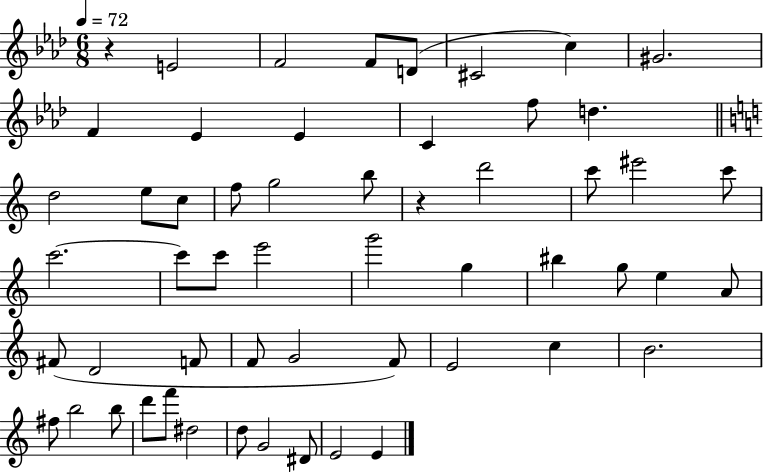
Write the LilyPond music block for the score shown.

{
  \clef treble
  \numericTimeSignature
  \time 6/8
  \key aes \major
  \tempo 4 = 72
  r4 e'2 | f'2 f'8 d'8( | cis'2 c''4) | gis'2. | \break f'4 ees'4 ees'4 | c'4 f''8 d''4. | \bar "||" \break \key c \major d''2 e''8 c''8 | f''8 g''2 b''8 | r4 d'''2 | c'''8 eis'''2 c'''8 | \break c'''2.~ | c'''8 c'''8 e'''2 | g'''2 g''4 | bis''4 g''8 e''4 a'8 | \break fis'8( d'2 f'8 | f'8 g'2 f'8) | e'2 c''4 | b'2. | \break fis''8 b''2 b''8 | d'''8 f'''8 dis''2 | d''8 g'2 dis'8 | e'2 e'4 | \break \bar "|."
}